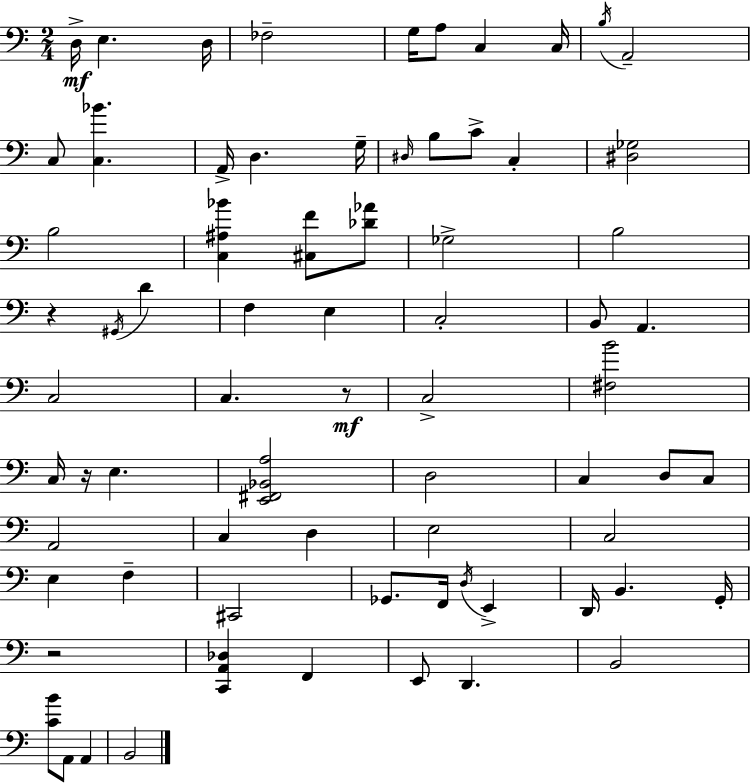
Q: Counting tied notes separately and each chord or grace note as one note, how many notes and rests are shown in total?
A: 72